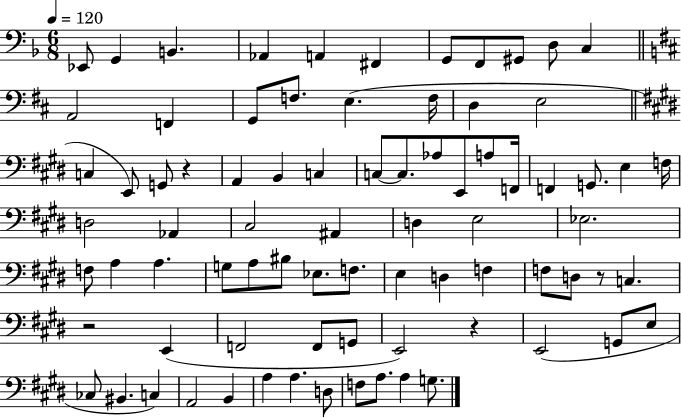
Eb2/e G2/q B2/q. Ab2/q A2/q F#2/q G2/e F2/e G#2/e D3/e C3/q A2/h F2/q G2/e F3/e. E3/q. F3/s D3/q E3/h C3/q E2/e G2/e R/q A2/q B2/q C3/q C3/e C3/e. Ab3/e E2/e A3/e F2/s F2/q G2/e. E3/q F3/s D3/h Ab2/q C#3/h A#2/q D3/q E3/h Eb3/h. F3/e A3/q A3/q. G3/e A3/e B#3/e Eb3/e. F3/e. E3/q D3/q F3/q F3/e D3/e R/e C3/q. R/h E2/q F2/h F2/e G2/e E2/h R/q E2/h G2/e E3/e Cb3/e B#2/q. C3/q A2/h B2/q A3/q A3/q. D3/e F3/e A3/e. A3/q G3/e.